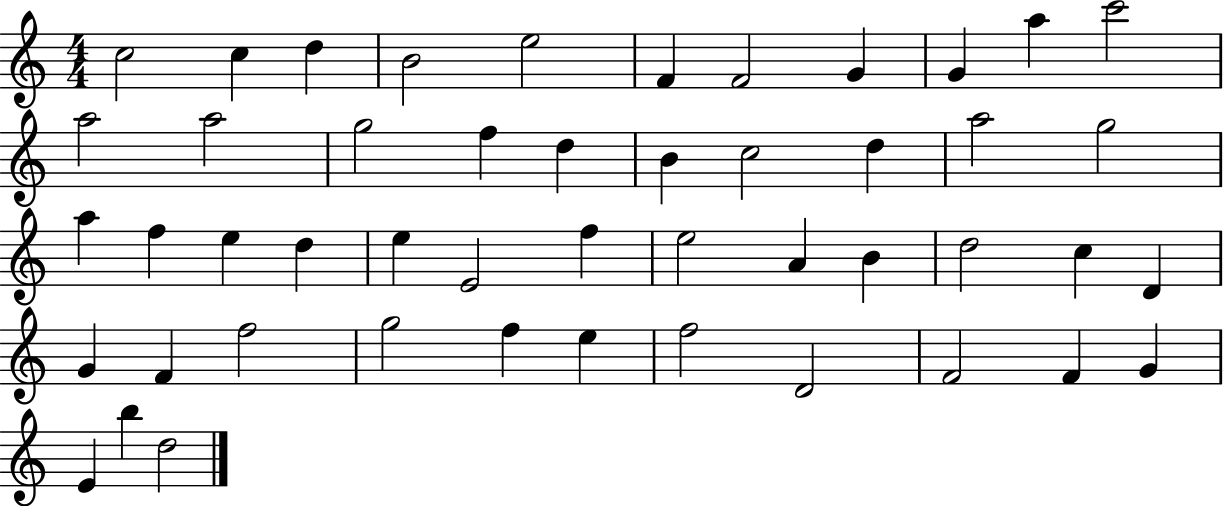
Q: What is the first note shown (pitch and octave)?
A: C5